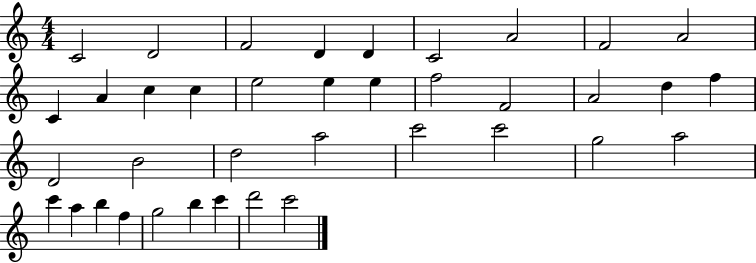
C4/h D4/h F4/h D4/q D4/q C4/h A4/h F4/h A4/h C4/q A4/q C5/q C5/q E5/h E5/q E5/q F5/h F4/h A4/h D5/q F5/q D4/h B4/h D5/h A5/h C6/h C6/h G5/h A5/h C6/q A5/q B5/q F5/q G5/h B5/q C6/q D6/h C6/h